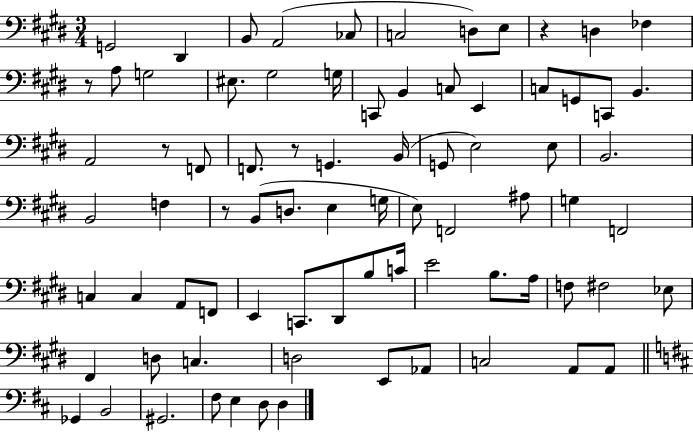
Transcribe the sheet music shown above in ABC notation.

X:1
T:
M:3/4
L:1/8
K:E clef=bass
=G,,4 D,,2 | B,, (A,,4 _C, | =C,4 =D,) E, | z2 =D,2 _F,2 |
z A, =G,4 | ^E,3/2 G,4 =G,/2 | =C,, B,,2 =C, E,,2 | =C, =G,, =C,, B,,3 |
A,,4 z =F,, | =F,,3/2 z =G,,3 (B,,/2 | =G,, E,4) E, | B,,6 |
B,,4 =F,2 | z (B,, =D,3/2 E,2 =G,/2 | E,) =F,,4 ^A, | =G,2 =F,,4 |
=C,2 =C,2 A,, =F,, | E,,2 =C,,3/2 D,, B, =C/2 | E4 B,3/2 A,/2 | =F, ^F,4 _E, |
F,,2 =D, =C,3 | =D,4 E,, _A,, | =C,4 A,, A,, ||
K:D clef=bass
_G,,2 B,,4 | ^G,,6 | F, E,2 D, D,2 |]